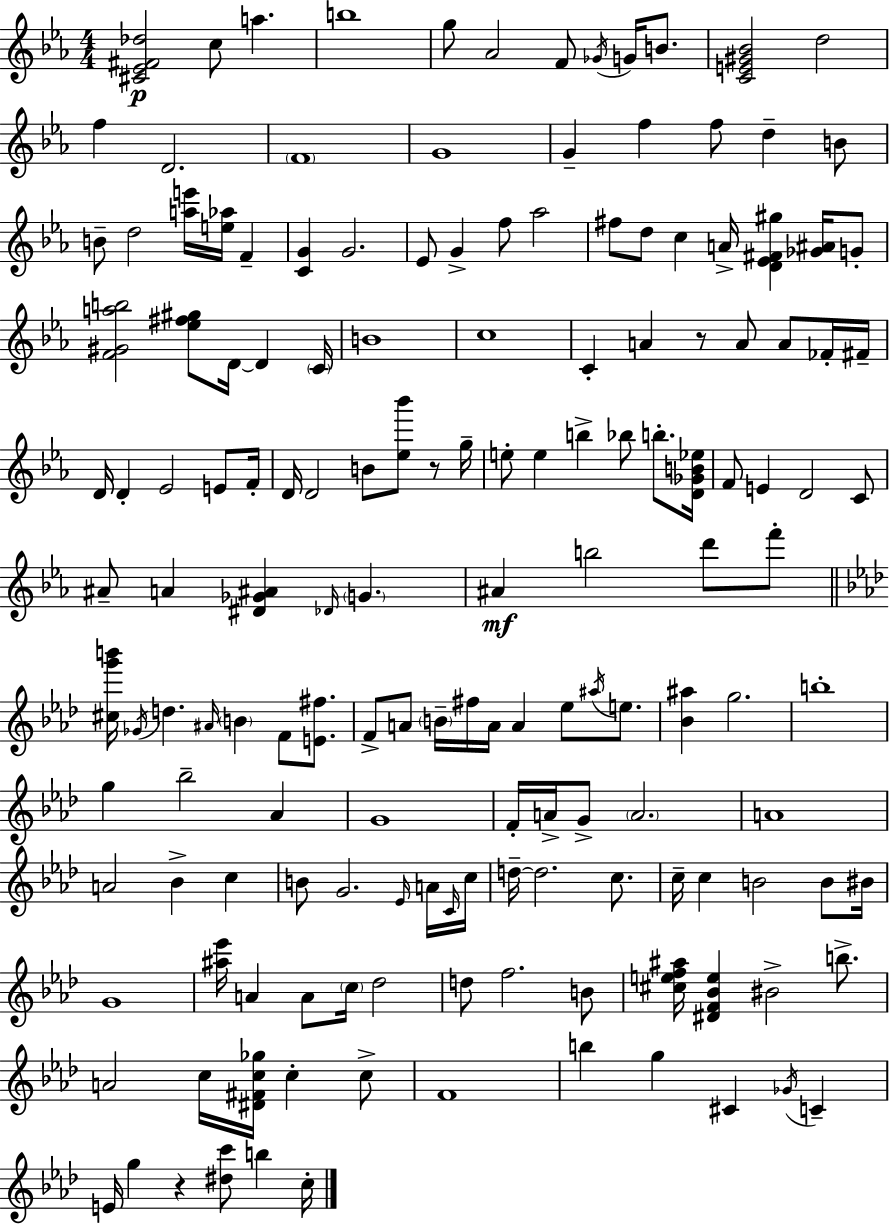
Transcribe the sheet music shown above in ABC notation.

X:1
T:
M:4/4
L:1/8
K:Eb
!p![^CE^F_d]4 =c =a3 | =b8 | g A4 F {/_G/2} =G/2 =B3/2 | [C=E^GB]4 d4 |
f2 D6 | F8 | G8 | !tenuto!G2 f2 f !tenuto!d2 =B |
!tenuto!=B d4 [=a=e']/2 [=e_a]/2 !tenuto!F2 | [CG]2 G6 | E !accent!G2 f a4 | ^f d c2 !accent!=A/2 [DE^F^g]2 [_G^A]/2 .=G |
[F^G=a=b]4 [e^f^g] D/2- D2 C/2 | =B8 | c8 | .C2 =A2 z =A =A ._F/2 !tenuto!^F/2 |
D/2 .D2 E4 =E .F/2 | D/2 D4 =B [e_b'] z !tenuto!g/2 | .=e =e2 !accent!=b2 _b .=b3/2 [D_G=B_e]/2 | F =E2 D4 C |
!tenuto!^A =A2 [^D_G^A]2 {_D/2} =G3 | !mf!^A2 =b4 d' .f' ||
K:Ab
[^cg'=b']/2 {/_G/2} =d3 {^A/2} =B2 F [=E^f]3/2 | !accent!F =A !tenuto!=B/2 ^f/2 =A/2 =A2 e {/^a/2} =e3/2 | [B^a]2 g6 | .=b8 |
g2 !tenuto!b4 A2 | G8 | .F/2 !accent!=A/2 !accent!G =A6 | =A8 |
=A4 !accent!B2 c2 | =B G6 {E/2} =A/2 {C/2} c/2 | !tenuto!=d/2- =d6 c3/2 | !tenuto!c/2 c2 =B4 =B ^B/2 |
G8 | [^ae']/2 =A2 =A c/2 d4 | =d f6 =B | [^c=ef^a]/2 [^DFB=e]2 !accent!^B4 !accent!=b3/2 |
=A4 c/2 [^D^Fc_g]/2 .c2 !accent!c | F8 | =b2 g2 ^C2 {/_G/2} !tenuto!=C2 | =E/2 g2 z2 [^dc'] =b2 .c/2 |]